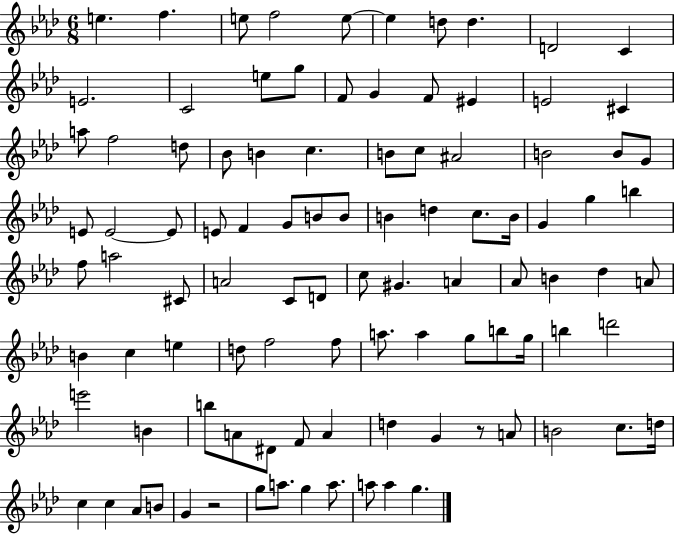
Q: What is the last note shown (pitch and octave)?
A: G5